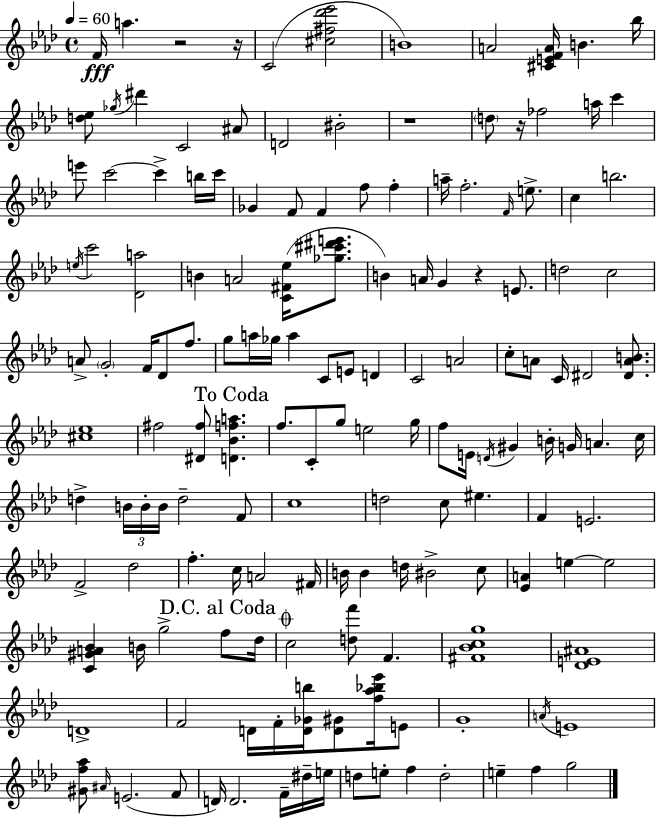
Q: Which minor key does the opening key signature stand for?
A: F minor